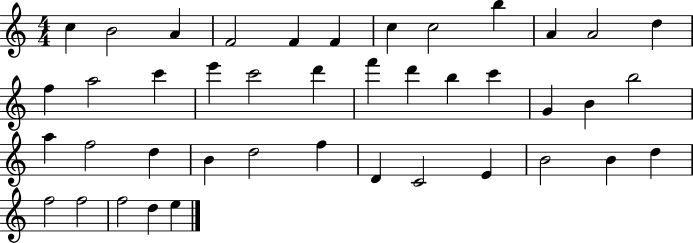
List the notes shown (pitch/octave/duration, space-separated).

C5/q B4/h A4/q F4/h F4/q F4/q C5/q C5/h B5/q A4/q A4/h D5/q F5/q A5/h C6/q E6/q C6/h D6/q F6/q D6/q B5/q C6/q G4/q B4/q B5/h A5/q F5/h D5/q B4/q D5/h F5/q D4/q C4/h E4/q B4/h B4/q D5/q F5/h F5/h F5/h D5/q E5/q